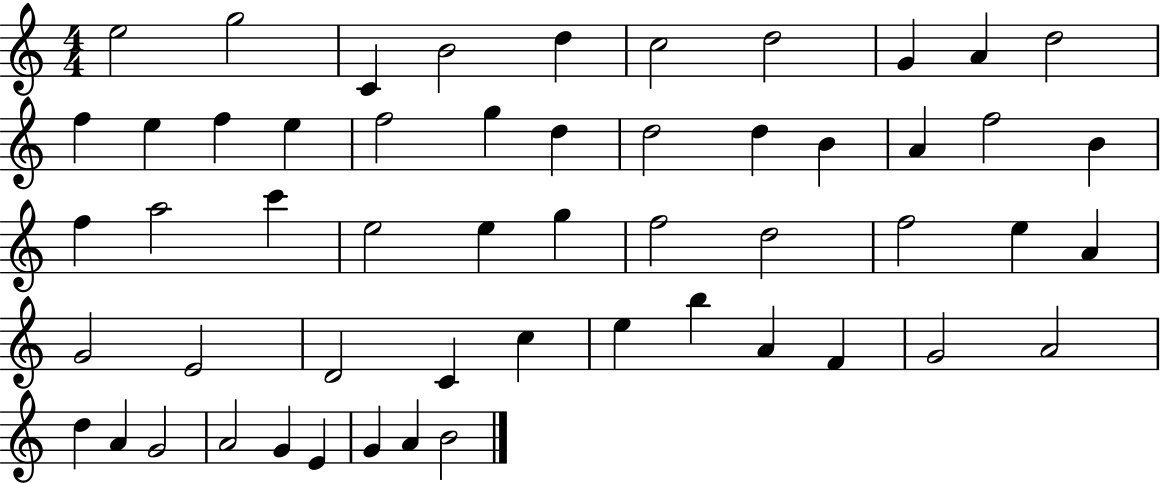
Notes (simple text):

E5/h G5/h C4/q B4/h D5/q C5/h D5/h G4/q A4/q D5/h F5/q E5/q F5/q E5/q F5/h G5/q D5/q D5/h D5/q B4/q A4/q F5/h B4/q F5/q A5/h C6/q E5/h E5/q G5/q F5/h D5/h F5/h E5/q A4/q G4/h E4/h D4/h C4/q C5/q E5/q B5/q A4/q F4/q G4/h A4/h D5/q A4/q G4/h A4/h G4/q E4/q G4/q A4/q B4/h